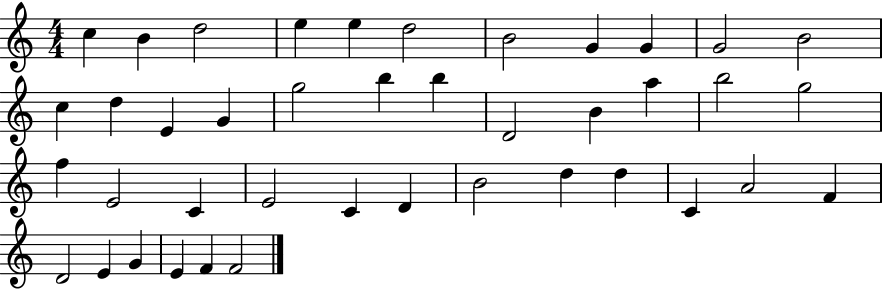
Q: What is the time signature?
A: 4/4